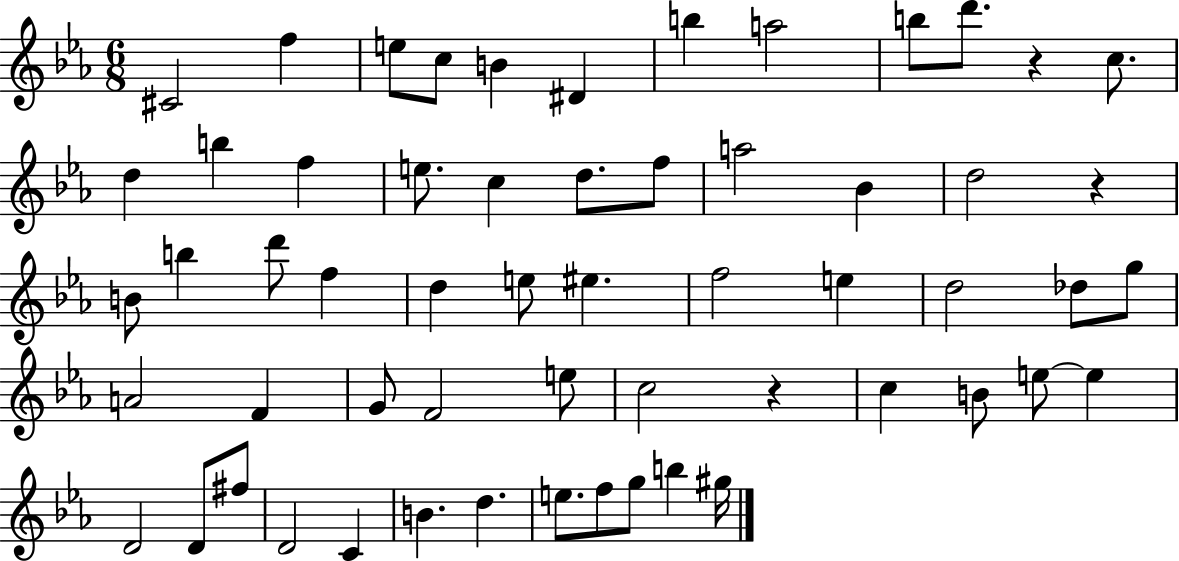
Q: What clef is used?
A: treble